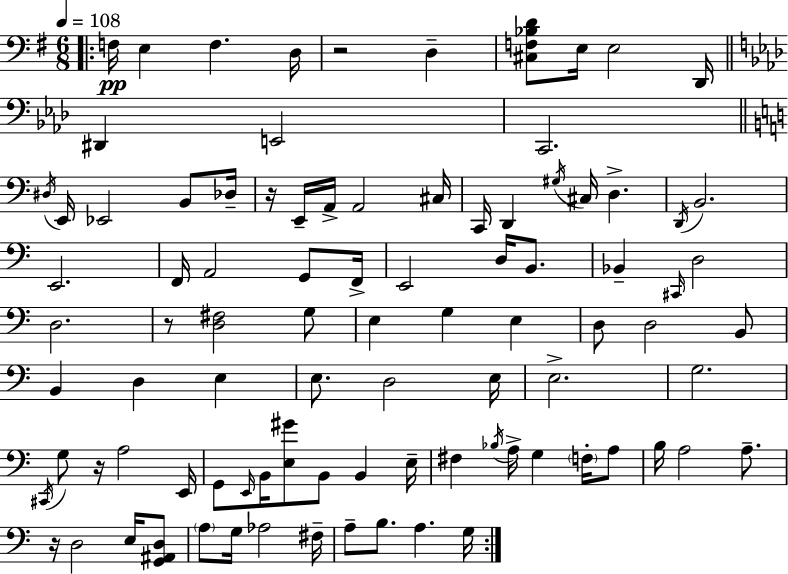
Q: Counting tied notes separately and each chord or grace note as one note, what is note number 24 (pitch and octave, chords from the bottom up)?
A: G#3